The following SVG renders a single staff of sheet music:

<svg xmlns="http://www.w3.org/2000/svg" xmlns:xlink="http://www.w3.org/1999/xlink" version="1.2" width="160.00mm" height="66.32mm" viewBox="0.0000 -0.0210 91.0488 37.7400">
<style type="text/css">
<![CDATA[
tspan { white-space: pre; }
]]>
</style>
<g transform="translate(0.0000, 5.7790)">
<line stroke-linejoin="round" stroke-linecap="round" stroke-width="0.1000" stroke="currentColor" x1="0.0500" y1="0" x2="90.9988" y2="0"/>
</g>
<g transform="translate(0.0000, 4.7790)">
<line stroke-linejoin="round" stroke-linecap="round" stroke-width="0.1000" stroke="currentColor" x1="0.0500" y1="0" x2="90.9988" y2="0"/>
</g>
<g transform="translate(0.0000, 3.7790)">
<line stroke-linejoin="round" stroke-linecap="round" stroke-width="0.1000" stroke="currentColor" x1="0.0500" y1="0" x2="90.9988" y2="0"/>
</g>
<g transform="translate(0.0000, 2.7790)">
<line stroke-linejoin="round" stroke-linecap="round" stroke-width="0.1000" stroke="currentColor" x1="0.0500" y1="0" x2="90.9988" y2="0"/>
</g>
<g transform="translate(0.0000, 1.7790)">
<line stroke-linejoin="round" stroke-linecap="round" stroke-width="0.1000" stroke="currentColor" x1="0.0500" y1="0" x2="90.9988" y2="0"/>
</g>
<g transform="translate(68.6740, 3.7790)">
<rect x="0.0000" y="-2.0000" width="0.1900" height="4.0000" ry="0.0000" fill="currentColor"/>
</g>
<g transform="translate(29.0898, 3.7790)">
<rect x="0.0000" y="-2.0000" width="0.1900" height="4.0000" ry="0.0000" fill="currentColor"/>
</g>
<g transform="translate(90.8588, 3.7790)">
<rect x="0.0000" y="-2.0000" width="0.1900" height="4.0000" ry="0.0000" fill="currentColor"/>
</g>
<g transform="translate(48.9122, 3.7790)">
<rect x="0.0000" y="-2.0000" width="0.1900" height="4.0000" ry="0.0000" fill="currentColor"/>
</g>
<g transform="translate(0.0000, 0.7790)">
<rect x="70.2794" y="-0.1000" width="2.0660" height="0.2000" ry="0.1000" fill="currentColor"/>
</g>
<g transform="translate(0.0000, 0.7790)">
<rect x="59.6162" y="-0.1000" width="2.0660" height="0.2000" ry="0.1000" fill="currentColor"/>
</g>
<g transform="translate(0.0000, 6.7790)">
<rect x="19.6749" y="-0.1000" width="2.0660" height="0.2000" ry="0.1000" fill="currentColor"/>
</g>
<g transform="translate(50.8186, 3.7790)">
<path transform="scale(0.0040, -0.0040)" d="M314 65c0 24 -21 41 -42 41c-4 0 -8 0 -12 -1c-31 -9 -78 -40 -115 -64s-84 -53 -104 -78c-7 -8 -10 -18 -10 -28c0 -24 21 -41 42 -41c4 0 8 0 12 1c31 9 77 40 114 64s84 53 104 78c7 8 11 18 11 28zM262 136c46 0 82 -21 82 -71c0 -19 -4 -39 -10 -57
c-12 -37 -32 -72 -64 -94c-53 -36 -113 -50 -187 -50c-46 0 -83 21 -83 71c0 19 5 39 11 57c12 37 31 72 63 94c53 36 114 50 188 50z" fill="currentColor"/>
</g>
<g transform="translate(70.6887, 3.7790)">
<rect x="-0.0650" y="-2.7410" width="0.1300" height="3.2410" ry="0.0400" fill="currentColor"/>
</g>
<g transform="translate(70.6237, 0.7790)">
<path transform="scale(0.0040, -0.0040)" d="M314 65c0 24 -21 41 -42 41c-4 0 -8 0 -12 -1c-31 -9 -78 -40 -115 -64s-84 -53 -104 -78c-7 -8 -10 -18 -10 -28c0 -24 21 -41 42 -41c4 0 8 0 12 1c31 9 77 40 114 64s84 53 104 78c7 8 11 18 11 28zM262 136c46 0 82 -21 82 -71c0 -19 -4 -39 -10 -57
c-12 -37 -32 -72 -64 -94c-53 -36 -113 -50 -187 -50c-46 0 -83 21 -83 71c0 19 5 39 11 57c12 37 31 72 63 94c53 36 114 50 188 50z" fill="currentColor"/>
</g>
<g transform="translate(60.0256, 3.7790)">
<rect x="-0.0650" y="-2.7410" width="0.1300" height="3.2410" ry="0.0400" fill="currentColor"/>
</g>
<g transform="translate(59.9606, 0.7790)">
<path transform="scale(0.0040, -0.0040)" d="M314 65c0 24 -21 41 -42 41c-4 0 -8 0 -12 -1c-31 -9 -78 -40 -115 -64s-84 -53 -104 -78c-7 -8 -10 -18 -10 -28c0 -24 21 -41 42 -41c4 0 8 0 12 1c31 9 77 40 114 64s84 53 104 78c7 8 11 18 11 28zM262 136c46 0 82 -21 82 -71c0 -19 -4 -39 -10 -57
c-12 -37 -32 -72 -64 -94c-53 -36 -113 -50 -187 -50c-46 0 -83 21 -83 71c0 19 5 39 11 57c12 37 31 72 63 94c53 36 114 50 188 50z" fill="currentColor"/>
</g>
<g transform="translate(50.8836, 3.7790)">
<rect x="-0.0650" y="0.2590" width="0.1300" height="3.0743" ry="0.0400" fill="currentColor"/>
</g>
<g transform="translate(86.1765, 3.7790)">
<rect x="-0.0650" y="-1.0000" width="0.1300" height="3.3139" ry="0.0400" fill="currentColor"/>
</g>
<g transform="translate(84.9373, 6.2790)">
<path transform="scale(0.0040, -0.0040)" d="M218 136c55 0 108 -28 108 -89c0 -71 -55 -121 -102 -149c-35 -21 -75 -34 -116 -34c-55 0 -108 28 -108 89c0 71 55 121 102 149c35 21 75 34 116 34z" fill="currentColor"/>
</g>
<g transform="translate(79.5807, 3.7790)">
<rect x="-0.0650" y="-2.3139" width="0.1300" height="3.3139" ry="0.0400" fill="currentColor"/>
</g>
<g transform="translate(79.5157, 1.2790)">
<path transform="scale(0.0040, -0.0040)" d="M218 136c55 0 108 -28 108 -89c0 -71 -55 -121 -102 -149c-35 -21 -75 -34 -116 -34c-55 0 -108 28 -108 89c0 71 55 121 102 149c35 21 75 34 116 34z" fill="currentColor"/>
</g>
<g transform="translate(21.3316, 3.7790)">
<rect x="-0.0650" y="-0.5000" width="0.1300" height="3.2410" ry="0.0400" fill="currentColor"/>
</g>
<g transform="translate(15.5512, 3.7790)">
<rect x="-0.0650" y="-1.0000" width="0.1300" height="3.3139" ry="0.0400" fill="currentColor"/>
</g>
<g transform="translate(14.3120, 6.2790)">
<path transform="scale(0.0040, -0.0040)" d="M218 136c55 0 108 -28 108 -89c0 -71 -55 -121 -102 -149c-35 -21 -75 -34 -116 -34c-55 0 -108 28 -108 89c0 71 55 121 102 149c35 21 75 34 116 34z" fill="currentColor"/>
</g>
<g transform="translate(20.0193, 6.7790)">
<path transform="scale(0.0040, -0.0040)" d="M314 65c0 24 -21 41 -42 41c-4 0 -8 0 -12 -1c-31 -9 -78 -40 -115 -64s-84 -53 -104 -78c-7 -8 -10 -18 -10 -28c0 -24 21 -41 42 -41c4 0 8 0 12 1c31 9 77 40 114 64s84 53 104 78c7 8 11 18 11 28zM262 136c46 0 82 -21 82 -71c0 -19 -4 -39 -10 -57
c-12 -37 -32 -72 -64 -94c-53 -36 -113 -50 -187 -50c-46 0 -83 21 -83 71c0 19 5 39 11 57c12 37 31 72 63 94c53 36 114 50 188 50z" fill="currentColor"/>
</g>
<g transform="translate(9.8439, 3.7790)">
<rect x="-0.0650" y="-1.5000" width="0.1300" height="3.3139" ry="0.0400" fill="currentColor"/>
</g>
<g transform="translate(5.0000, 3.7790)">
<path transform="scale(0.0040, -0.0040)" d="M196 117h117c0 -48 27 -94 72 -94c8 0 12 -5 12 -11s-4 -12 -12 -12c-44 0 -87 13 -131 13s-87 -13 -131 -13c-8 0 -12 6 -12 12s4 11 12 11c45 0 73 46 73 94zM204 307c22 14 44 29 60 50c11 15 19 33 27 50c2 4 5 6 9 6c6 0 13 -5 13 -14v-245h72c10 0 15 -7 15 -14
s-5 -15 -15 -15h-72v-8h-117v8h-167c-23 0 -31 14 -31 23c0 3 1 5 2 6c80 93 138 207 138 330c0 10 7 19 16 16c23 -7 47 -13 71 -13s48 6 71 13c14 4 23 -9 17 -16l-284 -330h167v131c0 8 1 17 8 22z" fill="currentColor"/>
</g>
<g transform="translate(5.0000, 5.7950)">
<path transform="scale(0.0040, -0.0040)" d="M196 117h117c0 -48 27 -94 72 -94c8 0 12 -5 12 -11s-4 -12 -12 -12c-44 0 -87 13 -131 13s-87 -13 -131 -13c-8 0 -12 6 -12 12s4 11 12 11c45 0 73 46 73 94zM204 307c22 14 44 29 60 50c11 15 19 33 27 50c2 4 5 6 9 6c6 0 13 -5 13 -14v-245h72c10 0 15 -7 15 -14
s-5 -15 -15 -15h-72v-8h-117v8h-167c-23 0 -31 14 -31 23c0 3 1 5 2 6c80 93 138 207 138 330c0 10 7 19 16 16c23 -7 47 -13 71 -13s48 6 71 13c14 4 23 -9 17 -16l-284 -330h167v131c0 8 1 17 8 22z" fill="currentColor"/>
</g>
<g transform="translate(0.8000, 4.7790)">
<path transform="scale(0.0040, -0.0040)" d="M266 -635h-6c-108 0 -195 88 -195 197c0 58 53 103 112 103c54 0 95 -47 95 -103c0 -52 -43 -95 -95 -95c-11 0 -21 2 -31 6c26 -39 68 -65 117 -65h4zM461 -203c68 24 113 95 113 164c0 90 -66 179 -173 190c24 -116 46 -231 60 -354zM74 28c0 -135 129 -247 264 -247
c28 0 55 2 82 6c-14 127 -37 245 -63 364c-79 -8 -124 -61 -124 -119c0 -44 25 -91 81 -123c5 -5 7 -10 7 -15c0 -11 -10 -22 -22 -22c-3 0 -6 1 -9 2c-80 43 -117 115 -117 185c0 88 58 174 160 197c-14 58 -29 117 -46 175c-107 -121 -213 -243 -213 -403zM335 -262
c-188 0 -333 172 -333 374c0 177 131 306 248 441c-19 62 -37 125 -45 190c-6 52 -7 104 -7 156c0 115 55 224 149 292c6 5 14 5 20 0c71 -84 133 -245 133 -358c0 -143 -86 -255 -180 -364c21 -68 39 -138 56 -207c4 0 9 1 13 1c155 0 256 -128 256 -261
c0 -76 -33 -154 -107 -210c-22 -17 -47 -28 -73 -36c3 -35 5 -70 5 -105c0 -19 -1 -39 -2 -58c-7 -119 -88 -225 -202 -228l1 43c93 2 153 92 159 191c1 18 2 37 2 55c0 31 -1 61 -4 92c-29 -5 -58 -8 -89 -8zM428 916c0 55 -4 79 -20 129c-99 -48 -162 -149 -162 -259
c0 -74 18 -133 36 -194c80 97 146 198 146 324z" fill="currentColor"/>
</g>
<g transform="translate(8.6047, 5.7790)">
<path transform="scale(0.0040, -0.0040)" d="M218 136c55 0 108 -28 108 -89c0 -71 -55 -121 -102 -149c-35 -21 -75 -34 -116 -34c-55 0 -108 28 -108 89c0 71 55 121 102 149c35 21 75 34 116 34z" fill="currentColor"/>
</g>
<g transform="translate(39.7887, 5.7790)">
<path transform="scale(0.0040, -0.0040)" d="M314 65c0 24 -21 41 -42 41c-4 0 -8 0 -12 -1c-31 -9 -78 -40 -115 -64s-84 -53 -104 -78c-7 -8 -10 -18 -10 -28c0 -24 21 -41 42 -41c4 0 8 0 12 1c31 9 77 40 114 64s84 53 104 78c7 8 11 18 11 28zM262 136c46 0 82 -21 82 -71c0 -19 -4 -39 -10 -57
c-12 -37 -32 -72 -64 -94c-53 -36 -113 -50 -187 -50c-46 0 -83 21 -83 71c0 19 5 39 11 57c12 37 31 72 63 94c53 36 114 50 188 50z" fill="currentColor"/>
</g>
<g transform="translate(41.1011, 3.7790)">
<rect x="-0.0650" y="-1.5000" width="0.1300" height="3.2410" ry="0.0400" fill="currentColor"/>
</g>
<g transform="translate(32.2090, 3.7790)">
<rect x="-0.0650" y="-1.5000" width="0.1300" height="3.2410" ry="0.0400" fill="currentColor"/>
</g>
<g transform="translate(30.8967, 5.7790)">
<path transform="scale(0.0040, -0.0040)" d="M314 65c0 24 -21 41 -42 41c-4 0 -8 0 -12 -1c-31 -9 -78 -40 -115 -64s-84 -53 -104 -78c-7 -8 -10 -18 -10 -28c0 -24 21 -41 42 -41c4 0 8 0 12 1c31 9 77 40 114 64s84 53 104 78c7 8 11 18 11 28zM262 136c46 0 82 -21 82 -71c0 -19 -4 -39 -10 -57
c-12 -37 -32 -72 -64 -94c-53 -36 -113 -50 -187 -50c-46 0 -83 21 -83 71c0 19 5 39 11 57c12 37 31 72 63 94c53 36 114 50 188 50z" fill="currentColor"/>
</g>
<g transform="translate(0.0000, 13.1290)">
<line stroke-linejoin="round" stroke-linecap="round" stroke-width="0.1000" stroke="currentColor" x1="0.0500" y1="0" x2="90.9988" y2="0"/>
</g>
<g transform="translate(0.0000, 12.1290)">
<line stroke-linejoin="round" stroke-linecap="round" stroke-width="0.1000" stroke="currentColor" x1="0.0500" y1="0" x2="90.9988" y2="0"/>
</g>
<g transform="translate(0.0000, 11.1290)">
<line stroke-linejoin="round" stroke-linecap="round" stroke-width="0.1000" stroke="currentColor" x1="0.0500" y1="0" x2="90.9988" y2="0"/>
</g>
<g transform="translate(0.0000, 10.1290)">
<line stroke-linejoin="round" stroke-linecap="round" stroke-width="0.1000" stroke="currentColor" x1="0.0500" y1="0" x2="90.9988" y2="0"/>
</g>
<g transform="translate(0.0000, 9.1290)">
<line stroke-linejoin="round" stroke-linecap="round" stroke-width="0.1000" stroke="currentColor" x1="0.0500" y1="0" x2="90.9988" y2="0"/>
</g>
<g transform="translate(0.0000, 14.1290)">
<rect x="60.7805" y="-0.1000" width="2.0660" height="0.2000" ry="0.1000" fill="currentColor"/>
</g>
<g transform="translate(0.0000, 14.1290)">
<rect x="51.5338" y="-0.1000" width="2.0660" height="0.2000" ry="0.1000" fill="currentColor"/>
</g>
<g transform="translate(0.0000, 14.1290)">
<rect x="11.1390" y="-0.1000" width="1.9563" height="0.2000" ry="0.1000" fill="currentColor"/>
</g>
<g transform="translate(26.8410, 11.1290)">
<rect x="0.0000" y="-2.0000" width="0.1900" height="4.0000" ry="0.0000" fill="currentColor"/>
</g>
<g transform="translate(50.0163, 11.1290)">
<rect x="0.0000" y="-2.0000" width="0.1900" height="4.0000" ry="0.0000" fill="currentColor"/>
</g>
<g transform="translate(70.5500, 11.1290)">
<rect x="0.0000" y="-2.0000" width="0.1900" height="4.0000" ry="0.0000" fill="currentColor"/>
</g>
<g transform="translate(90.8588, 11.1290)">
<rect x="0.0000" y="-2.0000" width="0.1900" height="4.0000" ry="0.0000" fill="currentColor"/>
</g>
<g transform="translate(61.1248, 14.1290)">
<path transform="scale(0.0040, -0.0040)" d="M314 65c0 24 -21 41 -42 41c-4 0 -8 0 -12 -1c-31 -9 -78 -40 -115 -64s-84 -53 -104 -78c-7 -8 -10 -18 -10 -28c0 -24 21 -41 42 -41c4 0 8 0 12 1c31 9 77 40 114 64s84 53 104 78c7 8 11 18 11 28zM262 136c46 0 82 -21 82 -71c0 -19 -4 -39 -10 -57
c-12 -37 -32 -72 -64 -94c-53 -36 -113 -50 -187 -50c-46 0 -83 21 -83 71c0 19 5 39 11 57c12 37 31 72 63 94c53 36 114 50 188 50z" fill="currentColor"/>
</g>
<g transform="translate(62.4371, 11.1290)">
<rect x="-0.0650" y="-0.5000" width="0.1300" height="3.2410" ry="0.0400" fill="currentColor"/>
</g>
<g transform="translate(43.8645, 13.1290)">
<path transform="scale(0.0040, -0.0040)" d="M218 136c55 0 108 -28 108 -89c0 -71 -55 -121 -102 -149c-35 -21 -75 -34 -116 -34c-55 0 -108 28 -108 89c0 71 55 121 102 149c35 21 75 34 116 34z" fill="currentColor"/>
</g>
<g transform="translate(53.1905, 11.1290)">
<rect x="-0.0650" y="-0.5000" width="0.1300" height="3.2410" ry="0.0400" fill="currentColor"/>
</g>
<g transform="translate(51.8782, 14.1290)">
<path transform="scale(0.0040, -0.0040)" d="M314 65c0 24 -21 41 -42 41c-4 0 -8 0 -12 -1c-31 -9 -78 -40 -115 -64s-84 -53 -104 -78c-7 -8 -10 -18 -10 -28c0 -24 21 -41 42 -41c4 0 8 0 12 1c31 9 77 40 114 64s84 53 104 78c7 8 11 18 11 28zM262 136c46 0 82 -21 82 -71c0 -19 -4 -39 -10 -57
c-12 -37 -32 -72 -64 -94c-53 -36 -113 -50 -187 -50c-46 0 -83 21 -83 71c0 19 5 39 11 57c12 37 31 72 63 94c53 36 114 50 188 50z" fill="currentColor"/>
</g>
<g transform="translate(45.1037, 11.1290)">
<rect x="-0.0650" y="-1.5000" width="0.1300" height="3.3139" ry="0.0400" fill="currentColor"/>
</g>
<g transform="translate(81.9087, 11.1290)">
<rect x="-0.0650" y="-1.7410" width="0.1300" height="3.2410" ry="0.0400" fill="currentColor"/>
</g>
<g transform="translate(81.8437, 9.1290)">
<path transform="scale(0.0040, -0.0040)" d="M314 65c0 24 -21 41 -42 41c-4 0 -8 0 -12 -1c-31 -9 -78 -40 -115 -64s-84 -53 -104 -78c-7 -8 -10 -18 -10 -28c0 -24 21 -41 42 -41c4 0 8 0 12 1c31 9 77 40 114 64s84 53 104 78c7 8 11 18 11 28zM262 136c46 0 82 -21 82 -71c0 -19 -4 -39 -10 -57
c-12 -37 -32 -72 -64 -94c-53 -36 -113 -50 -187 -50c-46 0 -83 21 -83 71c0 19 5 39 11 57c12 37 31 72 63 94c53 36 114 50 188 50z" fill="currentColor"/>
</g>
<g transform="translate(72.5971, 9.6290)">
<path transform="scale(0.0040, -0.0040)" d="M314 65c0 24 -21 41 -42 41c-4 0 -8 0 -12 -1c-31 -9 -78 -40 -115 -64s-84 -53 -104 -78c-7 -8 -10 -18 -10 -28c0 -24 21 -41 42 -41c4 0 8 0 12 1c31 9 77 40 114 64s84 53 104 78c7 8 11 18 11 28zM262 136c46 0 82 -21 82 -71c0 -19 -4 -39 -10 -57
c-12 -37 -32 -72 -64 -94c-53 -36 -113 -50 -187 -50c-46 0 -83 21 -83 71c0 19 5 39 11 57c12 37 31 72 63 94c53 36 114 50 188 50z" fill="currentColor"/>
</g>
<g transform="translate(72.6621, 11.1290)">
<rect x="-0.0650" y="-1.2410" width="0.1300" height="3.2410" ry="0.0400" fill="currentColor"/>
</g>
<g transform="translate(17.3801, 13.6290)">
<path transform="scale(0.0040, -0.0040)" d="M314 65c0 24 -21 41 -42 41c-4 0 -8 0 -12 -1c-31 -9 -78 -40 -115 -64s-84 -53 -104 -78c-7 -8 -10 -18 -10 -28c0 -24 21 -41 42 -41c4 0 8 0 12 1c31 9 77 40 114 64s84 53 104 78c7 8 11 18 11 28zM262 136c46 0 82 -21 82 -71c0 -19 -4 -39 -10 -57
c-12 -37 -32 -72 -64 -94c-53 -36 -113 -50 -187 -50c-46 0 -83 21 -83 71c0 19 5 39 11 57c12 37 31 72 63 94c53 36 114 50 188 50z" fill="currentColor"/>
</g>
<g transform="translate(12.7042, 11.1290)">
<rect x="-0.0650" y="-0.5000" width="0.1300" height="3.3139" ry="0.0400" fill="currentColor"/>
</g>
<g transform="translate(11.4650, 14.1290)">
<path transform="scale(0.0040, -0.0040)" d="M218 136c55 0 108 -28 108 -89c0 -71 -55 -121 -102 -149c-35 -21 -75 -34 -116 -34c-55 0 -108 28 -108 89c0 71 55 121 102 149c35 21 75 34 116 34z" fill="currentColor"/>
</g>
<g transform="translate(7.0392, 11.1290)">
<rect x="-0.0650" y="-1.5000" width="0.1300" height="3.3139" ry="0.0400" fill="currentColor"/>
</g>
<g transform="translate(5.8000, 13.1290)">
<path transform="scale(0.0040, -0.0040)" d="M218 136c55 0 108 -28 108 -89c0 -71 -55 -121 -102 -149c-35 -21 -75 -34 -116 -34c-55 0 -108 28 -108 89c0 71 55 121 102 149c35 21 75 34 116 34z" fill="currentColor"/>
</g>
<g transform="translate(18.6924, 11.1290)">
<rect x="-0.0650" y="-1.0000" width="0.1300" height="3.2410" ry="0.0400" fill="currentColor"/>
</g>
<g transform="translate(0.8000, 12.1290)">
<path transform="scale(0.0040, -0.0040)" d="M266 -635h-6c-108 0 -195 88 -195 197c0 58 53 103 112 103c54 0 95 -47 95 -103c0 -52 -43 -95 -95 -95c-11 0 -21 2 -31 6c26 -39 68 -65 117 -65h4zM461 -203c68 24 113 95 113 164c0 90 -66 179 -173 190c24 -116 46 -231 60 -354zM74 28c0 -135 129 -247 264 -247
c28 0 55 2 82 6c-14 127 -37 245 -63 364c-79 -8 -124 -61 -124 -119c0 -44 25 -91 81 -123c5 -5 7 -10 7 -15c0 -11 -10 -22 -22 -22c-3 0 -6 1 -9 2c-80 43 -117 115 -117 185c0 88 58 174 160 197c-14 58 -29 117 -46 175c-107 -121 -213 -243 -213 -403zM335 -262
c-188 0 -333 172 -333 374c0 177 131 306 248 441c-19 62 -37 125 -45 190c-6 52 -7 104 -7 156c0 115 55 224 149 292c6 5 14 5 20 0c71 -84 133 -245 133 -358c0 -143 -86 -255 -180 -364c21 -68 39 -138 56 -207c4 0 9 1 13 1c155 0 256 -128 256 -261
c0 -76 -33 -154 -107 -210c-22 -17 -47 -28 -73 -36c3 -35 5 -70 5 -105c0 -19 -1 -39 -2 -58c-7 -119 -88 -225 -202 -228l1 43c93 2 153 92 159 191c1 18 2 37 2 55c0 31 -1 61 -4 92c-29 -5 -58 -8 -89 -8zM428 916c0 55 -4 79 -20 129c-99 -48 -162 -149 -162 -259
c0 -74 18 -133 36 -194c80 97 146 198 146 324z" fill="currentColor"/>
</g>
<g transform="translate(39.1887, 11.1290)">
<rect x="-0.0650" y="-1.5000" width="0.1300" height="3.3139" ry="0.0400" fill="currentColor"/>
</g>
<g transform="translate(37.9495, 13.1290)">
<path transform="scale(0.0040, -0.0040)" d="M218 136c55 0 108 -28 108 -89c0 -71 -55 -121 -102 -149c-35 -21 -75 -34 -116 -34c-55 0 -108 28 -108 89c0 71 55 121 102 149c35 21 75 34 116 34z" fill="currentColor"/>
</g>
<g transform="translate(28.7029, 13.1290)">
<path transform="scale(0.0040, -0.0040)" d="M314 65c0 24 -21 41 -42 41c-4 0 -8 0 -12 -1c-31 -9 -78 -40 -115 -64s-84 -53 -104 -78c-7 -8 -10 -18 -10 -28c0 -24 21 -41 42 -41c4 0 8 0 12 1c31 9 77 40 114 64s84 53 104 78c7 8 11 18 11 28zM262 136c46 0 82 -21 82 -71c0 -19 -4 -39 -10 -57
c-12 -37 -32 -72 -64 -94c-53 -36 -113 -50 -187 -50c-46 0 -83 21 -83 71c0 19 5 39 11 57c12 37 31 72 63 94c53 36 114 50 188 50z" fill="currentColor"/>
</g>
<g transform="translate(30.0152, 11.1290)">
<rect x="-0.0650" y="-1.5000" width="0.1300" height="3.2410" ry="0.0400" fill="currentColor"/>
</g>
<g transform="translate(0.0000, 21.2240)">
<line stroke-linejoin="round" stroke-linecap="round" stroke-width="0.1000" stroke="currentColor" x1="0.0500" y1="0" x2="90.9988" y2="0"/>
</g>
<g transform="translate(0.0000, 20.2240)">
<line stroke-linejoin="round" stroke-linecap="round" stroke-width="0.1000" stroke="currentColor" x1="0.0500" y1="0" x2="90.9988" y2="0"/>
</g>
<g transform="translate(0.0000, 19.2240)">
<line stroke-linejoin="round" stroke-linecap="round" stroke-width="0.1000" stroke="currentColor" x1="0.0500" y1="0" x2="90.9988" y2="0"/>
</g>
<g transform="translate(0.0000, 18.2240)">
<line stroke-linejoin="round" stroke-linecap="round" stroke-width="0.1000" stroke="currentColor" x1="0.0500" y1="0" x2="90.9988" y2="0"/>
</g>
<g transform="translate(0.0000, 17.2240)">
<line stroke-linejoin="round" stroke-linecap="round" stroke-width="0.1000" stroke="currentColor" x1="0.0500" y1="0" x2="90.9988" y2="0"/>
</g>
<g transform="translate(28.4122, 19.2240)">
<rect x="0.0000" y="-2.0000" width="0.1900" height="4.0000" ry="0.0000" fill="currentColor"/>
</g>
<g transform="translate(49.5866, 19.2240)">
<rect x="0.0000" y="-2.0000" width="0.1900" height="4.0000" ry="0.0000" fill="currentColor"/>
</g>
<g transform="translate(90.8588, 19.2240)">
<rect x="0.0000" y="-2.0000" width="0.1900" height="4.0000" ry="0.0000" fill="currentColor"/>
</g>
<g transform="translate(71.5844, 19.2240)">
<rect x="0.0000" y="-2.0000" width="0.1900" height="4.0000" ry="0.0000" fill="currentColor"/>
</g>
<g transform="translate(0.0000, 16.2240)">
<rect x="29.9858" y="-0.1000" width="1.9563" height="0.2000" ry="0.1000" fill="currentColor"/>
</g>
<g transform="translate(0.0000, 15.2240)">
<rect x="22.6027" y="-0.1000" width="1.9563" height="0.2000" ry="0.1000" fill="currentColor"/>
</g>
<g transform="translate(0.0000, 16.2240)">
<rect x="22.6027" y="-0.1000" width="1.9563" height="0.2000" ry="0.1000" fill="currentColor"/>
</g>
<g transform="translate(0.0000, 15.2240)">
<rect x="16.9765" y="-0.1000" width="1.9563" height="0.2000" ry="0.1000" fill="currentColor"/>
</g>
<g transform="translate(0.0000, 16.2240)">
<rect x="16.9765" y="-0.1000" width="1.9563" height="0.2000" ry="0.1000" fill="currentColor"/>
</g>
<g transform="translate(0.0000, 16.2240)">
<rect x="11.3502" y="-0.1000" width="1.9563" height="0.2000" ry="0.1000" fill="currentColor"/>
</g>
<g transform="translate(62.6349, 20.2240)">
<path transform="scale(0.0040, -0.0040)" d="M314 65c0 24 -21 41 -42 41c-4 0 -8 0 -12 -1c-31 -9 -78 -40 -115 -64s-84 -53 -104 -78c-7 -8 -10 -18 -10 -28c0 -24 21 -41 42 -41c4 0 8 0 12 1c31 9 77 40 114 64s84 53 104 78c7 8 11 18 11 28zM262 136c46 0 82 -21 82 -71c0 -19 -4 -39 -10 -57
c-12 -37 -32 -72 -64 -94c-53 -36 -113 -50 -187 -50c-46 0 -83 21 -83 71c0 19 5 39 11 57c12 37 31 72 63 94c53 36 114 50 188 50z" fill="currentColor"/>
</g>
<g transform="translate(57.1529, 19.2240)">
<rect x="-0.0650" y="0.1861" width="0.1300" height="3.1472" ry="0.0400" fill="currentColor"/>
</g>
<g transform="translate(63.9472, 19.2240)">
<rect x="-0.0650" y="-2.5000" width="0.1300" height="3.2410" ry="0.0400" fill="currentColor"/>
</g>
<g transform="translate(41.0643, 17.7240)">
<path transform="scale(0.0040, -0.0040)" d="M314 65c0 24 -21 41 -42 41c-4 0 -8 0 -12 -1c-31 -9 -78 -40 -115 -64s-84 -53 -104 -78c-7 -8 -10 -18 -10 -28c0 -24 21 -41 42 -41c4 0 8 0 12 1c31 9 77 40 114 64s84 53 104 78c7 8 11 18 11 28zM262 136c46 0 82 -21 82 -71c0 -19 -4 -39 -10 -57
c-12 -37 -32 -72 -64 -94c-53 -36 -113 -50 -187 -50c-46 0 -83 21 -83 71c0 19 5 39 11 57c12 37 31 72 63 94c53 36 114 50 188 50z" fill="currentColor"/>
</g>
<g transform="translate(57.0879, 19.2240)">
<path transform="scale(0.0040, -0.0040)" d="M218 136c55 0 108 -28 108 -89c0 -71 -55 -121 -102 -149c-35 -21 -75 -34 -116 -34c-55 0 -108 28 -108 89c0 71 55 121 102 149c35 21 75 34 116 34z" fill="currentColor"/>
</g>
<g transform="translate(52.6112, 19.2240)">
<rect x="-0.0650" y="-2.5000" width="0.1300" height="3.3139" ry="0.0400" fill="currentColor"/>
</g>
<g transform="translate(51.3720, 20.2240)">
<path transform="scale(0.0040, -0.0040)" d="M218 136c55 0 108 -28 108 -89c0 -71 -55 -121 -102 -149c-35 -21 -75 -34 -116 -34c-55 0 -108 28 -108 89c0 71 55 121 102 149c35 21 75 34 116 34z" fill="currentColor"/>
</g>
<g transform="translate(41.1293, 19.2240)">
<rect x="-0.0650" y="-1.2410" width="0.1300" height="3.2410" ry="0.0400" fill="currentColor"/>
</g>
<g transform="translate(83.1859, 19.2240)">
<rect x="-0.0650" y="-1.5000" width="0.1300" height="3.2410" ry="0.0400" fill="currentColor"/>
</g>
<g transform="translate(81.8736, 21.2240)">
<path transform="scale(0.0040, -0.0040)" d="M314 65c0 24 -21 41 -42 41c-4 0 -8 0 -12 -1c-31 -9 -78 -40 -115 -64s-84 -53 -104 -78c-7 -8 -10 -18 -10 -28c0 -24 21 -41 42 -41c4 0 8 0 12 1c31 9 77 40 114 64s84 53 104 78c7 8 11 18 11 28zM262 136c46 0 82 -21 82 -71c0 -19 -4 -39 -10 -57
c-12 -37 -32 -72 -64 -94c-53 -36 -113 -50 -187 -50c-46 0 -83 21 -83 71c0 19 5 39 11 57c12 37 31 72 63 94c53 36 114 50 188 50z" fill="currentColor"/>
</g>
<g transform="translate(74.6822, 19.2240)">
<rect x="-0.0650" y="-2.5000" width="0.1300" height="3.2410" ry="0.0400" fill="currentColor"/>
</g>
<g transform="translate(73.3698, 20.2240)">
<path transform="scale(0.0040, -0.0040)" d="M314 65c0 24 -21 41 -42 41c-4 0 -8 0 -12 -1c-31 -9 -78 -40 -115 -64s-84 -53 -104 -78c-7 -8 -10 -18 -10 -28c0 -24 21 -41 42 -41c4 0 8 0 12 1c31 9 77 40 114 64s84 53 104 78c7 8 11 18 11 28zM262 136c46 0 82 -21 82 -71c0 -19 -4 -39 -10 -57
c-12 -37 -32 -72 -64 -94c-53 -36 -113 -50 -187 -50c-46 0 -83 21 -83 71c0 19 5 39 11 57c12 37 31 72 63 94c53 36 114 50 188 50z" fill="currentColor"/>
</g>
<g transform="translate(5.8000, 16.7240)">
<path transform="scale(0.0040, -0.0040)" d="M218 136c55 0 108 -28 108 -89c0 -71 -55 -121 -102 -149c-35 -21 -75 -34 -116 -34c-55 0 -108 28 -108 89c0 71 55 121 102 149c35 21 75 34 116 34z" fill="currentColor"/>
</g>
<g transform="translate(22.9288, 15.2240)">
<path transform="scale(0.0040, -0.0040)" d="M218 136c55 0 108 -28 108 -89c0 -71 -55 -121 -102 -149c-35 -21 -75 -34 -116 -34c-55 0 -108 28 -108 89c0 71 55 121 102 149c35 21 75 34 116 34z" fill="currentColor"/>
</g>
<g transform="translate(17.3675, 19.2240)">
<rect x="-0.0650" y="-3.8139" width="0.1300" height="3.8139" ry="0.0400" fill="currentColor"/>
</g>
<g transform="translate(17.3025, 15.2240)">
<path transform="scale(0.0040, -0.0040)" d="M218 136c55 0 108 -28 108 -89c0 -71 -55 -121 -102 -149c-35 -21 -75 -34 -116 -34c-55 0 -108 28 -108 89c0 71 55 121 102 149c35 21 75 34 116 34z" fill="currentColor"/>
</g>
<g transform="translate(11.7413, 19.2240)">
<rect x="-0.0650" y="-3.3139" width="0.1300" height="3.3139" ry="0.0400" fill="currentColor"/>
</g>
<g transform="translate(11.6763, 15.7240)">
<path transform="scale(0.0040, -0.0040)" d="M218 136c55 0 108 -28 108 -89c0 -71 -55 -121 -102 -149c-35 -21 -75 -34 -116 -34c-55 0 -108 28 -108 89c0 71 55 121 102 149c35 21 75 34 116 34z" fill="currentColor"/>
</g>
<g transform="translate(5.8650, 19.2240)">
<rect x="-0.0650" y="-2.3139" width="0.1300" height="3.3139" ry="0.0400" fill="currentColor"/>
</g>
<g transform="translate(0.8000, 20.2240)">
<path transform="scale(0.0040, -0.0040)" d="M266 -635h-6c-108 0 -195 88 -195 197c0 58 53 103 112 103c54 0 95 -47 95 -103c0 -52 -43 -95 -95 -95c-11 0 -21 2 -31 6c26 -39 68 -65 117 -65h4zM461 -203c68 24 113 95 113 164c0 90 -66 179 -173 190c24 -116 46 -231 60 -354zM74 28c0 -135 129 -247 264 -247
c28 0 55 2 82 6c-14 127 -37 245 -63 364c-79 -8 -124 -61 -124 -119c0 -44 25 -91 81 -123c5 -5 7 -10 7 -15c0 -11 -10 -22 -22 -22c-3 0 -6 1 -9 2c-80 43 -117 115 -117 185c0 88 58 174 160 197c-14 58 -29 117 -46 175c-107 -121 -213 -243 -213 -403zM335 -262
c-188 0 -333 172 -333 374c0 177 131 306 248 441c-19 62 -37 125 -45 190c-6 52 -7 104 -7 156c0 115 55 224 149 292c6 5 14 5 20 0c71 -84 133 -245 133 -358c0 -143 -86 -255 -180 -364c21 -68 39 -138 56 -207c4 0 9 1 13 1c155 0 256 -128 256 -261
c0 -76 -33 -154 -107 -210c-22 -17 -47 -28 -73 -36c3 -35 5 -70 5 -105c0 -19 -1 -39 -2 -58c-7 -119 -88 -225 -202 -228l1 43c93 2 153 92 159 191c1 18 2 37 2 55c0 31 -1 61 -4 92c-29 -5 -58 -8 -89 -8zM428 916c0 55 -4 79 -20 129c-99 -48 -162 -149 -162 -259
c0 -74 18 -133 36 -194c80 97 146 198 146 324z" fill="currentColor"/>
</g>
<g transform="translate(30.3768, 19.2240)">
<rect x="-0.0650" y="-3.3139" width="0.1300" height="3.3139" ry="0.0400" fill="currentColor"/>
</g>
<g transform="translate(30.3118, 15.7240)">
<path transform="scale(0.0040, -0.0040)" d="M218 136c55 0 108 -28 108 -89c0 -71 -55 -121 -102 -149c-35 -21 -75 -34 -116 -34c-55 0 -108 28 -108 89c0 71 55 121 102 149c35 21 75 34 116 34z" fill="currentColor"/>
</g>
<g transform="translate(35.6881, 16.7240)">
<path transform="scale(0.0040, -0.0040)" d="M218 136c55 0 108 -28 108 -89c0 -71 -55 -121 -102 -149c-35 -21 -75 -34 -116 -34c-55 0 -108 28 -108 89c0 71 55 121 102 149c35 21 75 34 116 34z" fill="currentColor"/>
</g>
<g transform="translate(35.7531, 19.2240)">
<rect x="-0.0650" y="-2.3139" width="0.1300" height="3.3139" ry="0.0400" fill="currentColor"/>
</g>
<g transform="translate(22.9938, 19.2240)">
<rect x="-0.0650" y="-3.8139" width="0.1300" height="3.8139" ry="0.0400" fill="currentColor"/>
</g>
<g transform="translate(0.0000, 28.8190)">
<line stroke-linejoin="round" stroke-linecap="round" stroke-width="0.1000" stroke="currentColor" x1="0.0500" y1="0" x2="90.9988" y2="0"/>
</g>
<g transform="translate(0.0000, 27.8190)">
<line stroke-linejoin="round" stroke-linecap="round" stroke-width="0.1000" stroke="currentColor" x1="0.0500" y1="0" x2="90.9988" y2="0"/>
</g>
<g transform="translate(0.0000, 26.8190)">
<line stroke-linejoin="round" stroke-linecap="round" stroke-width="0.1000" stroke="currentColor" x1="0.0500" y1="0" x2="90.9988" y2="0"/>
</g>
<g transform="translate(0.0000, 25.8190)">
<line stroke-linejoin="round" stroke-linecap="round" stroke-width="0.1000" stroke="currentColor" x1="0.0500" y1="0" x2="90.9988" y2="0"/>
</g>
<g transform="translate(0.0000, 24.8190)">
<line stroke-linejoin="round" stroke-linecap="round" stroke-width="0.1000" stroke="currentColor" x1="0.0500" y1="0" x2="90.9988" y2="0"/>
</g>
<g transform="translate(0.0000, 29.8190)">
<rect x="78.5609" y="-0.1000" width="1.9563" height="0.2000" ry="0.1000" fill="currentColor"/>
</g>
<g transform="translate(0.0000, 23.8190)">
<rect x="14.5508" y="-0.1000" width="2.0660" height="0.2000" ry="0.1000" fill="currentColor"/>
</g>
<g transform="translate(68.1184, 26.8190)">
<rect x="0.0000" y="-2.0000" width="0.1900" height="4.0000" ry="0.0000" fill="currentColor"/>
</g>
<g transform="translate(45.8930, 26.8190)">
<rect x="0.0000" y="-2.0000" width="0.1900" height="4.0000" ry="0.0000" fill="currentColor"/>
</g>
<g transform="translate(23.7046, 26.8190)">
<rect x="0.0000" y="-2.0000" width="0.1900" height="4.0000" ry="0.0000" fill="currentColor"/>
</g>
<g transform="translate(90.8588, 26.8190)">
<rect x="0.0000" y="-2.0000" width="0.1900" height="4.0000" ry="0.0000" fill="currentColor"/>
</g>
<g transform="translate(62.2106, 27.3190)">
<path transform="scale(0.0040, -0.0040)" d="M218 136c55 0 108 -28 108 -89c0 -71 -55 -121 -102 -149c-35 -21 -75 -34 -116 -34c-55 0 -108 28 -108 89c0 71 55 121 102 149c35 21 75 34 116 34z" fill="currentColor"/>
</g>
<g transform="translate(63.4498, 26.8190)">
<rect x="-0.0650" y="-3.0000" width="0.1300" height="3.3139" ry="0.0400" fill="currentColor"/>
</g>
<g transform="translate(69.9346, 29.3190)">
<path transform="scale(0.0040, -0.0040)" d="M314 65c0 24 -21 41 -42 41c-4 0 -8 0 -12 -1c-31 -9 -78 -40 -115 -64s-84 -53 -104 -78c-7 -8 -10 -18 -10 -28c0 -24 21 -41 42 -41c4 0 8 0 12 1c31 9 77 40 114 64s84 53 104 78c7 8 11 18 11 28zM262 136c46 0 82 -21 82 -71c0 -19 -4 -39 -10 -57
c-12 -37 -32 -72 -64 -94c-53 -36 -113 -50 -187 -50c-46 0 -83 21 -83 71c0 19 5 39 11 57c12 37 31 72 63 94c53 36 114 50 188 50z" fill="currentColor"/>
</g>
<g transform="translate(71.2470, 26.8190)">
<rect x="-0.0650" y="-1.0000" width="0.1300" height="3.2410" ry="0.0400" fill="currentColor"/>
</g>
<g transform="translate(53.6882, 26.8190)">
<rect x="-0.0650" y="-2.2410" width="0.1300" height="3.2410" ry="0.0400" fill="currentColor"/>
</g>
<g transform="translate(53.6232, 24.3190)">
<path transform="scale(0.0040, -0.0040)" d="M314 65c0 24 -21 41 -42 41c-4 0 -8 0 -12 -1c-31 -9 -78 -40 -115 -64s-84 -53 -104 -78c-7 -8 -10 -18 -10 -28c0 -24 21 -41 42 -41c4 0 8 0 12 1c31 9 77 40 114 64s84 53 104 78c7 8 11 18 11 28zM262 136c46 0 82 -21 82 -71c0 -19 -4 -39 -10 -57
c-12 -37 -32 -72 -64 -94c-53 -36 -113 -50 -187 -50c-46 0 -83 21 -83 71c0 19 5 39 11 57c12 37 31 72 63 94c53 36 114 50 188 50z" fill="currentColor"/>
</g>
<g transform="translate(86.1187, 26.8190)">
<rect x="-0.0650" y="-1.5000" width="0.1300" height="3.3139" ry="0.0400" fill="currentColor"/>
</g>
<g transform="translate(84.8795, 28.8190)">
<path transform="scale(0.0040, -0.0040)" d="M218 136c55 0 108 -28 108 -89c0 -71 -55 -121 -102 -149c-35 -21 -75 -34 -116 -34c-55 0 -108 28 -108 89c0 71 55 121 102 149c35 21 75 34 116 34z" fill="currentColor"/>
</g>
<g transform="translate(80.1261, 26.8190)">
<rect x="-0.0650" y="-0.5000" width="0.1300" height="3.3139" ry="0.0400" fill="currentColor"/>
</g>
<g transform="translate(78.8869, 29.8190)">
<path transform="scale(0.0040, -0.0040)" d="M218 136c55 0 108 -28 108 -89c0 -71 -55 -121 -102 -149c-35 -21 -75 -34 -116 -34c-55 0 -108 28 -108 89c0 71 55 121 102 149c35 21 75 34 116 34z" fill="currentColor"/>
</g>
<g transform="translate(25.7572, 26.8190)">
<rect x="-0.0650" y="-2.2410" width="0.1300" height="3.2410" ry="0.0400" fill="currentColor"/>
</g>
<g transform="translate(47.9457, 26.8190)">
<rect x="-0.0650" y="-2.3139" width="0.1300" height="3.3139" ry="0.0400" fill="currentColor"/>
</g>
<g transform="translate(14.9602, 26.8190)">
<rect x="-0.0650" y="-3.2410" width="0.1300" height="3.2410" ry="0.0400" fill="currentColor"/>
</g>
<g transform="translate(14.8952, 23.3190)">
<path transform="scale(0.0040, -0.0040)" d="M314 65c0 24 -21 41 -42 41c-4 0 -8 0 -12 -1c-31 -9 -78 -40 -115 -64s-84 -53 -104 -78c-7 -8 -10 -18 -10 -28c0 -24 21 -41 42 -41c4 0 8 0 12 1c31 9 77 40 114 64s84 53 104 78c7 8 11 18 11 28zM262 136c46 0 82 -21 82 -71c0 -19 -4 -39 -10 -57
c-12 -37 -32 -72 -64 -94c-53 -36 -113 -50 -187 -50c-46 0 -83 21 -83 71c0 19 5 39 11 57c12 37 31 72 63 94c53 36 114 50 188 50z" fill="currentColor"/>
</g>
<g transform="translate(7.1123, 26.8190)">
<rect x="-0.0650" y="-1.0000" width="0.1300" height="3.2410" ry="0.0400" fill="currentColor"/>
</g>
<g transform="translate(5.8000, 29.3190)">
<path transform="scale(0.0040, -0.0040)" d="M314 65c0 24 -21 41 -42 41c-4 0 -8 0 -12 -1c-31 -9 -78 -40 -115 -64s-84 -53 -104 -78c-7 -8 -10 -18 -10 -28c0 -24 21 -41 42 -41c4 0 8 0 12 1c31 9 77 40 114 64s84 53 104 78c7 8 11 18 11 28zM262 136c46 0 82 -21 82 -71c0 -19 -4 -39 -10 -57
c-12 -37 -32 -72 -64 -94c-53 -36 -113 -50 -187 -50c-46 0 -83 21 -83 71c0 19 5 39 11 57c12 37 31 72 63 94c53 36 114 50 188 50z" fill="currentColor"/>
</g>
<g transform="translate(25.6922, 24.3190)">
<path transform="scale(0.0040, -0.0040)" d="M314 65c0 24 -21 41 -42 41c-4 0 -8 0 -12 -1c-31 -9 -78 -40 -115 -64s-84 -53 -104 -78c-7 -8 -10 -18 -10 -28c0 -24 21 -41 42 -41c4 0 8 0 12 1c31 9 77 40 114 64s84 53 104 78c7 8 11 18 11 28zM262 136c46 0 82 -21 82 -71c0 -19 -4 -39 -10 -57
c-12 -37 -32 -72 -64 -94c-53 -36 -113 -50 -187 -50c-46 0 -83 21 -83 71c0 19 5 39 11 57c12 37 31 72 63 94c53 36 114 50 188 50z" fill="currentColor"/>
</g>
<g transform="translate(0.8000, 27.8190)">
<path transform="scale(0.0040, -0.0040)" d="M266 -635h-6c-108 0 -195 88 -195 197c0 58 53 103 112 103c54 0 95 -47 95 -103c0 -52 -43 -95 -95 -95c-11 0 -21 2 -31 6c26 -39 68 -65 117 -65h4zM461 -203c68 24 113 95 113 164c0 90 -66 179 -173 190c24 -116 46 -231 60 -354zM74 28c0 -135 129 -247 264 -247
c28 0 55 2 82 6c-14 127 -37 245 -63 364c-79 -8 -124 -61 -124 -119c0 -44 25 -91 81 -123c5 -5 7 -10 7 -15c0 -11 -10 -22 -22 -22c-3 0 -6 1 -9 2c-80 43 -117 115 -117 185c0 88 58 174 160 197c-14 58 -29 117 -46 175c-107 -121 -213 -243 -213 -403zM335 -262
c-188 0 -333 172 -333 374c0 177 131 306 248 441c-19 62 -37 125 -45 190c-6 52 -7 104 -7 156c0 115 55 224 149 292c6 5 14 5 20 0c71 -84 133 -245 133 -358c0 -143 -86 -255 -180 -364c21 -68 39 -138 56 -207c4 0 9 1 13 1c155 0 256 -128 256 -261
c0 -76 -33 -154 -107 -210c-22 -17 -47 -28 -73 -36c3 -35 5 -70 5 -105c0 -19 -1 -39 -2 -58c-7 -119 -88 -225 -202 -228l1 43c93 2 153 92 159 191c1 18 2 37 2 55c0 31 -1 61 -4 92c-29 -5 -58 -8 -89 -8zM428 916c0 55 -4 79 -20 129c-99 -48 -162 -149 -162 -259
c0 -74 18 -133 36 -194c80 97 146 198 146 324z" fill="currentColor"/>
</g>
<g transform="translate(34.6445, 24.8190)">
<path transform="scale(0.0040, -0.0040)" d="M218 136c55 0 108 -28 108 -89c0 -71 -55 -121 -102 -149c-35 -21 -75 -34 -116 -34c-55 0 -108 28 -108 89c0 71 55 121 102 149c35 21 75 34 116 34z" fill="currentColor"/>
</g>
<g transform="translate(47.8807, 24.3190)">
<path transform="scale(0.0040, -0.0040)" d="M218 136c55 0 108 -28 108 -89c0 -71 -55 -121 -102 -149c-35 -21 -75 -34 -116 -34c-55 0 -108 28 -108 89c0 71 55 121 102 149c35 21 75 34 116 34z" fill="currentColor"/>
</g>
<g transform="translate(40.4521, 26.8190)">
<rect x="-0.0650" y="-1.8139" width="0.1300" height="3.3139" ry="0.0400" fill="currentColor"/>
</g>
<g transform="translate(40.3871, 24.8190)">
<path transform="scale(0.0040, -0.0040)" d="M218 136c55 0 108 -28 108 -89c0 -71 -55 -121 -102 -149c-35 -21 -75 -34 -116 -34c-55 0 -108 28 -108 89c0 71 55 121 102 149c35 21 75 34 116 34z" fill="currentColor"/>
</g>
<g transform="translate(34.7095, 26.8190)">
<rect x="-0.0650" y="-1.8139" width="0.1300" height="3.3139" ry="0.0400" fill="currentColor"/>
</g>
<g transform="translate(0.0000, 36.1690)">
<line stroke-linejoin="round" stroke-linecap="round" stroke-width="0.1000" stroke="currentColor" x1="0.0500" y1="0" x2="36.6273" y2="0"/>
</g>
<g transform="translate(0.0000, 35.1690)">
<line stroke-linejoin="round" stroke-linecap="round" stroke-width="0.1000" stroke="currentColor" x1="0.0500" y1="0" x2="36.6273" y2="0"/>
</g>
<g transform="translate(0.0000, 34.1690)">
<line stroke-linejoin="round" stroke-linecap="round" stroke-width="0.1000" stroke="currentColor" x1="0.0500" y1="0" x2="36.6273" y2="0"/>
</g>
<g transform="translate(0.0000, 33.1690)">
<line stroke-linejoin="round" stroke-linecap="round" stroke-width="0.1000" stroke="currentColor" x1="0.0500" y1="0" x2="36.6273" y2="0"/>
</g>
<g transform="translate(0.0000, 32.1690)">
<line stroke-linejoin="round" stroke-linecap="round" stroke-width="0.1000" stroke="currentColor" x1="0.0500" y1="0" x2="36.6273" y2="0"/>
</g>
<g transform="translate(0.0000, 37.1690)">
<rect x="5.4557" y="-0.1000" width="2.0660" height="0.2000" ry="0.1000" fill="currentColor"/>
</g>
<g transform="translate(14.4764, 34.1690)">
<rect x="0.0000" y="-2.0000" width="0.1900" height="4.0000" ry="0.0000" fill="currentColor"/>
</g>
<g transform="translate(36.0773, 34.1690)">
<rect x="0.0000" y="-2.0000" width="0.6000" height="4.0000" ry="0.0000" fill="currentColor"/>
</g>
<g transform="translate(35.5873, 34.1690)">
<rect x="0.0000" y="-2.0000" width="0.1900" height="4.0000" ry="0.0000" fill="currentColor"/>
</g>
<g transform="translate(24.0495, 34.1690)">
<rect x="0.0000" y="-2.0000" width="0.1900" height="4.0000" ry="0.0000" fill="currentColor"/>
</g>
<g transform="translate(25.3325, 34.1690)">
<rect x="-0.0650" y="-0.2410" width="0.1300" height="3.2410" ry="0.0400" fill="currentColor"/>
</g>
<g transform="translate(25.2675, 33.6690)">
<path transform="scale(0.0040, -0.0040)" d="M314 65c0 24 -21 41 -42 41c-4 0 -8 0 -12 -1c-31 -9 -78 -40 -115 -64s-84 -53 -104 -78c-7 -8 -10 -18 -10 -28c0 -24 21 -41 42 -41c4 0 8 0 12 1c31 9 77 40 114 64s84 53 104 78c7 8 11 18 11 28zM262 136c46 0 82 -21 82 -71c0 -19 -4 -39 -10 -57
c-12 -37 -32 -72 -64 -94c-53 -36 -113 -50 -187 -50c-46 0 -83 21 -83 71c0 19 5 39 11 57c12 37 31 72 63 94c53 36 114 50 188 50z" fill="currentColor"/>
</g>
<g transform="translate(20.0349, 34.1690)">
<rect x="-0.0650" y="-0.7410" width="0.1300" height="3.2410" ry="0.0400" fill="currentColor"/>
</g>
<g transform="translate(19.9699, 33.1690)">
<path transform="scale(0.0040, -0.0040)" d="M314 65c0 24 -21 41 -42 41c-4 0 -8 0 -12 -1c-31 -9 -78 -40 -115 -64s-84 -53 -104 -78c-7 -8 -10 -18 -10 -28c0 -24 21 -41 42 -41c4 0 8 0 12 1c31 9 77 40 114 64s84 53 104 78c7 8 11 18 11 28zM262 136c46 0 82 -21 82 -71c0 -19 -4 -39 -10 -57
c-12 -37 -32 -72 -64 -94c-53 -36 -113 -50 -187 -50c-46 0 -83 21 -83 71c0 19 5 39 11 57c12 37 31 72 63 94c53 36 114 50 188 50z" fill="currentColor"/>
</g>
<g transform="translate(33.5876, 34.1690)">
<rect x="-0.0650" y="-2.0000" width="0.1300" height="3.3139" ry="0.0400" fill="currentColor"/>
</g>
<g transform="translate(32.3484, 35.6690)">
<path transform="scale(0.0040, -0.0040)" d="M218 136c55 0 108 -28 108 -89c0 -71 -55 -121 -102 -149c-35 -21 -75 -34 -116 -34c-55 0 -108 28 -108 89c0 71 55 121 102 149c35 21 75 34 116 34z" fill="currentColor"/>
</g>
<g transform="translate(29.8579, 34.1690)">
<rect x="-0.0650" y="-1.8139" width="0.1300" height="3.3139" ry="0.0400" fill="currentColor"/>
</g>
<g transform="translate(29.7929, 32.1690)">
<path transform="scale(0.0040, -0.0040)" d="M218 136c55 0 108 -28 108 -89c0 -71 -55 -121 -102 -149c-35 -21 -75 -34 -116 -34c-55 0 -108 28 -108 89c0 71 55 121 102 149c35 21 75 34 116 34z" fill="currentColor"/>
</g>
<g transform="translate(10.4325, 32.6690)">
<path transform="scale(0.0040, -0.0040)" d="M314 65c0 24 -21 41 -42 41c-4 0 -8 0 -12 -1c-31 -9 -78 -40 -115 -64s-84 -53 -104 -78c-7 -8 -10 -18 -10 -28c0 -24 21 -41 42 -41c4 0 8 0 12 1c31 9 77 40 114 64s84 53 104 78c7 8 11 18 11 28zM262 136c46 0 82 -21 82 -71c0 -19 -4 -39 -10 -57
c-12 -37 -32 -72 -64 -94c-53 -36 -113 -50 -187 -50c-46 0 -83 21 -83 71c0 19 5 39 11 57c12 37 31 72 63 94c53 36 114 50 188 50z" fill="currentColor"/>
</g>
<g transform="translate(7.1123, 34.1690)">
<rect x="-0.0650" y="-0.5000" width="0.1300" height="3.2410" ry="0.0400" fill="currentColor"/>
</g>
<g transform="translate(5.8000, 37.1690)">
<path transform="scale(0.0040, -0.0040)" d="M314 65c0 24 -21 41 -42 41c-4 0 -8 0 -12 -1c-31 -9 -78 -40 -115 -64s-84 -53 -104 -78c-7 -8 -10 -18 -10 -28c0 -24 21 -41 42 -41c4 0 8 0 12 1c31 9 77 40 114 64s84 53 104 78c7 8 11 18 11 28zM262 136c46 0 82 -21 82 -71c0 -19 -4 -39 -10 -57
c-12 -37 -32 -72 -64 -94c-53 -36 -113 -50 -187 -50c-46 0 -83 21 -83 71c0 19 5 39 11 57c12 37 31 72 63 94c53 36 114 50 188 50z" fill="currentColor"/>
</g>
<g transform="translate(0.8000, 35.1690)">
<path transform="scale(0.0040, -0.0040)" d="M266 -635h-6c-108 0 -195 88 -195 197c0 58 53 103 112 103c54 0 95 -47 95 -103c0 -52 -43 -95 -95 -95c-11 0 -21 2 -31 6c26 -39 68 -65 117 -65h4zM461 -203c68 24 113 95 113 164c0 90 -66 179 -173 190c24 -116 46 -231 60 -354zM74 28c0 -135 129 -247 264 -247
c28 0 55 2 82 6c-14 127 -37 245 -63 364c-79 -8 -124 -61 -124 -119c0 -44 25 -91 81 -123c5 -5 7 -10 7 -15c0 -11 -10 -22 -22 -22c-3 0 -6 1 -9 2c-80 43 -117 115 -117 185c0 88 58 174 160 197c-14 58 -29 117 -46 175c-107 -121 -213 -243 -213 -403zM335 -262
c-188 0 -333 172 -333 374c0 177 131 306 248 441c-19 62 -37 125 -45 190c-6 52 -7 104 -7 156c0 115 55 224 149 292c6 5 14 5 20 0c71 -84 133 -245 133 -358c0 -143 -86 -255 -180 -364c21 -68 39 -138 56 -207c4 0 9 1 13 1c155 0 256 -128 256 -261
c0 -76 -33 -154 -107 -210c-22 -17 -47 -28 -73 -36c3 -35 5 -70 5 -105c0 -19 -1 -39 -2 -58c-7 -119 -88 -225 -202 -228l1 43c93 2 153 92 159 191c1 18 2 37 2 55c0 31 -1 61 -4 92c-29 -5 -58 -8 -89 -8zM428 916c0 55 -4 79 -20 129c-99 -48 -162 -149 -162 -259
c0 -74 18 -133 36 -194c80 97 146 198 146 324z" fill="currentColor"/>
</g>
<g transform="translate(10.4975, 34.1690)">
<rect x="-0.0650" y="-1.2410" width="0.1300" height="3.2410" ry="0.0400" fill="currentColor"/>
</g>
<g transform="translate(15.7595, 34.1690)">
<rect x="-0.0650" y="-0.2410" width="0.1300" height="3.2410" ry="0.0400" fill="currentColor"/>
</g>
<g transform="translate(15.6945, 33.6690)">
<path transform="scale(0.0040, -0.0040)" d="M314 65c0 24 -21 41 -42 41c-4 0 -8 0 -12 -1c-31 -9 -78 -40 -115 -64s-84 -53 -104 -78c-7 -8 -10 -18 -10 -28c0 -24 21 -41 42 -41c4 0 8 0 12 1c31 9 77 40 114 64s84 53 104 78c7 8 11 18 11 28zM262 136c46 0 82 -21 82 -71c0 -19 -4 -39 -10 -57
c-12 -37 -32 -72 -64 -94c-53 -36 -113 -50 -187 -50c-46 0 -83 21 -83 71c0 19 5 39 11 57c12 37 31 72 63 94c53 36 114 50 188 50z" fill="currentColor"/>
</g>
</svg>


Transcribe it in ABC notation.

X:1
T:
M:4/4
L:1/8
K:C
E2 D2 C4 | E4 E4 | B4 a4 | a4 g2 D2 |
E2 C2 D4 | E4 E2 E2 | C4 C4 | e4 f4 |
g2 b2 c'2 c'2 | b2 g2 e4 | G2 B2 G4 | G4 E4 |
D4 b4 | g4 f2 f2 | g2 g4 A2 | D4 C2 E2 |
C4 e4 | c4 d4 | c4 f2 F2 |]